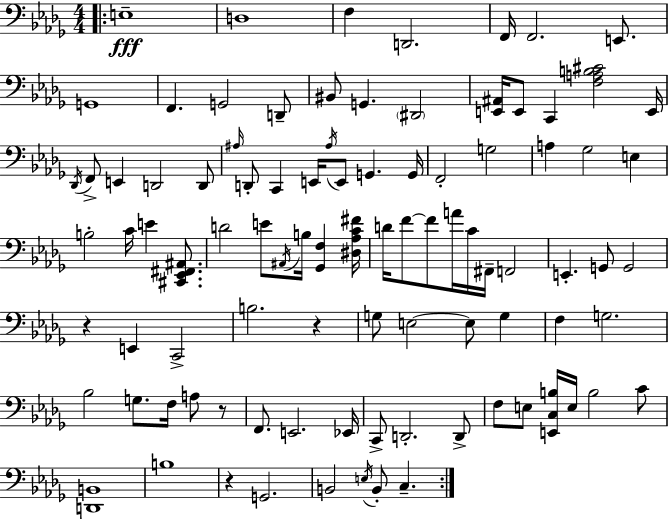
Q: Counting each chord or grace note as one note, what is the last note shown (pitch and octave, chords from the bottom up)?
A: C3